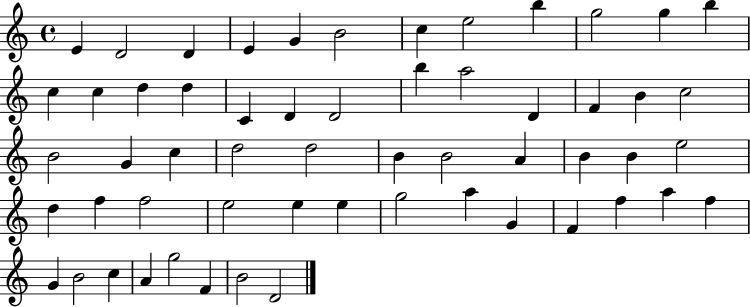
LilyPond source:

{
  \clef treble
  \time 4/4
  \defaultTimeSignature
  \key c \major
  e'4 d'2 d'4 | e'4 g'4 b'2 | c''4 e''2 b''4 | g''2 g''4 b''4 | \break c''4 c''4 d''4 d''4 | c'4 d'4 d'2 | b''4 a''2 d'4 | f'4 b'4 c''2 | \break b'2 g'4 c''4 | d''2 d''2 | b'4 b'2 a'4 | b'4 b'4 e''2 | \break d''4 f''4 f''2 | e''2 e''4 e''4 | g''2 a''4 g'4 | f'4 f''4 a''4 f''4 | \break g'4 b'2 c''4 | a'4 g''2 f'4 | b'2 d'2 | \bar "|."
}